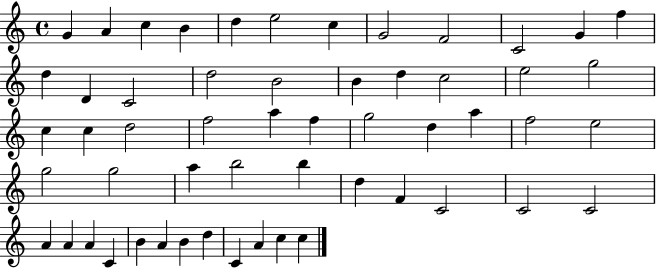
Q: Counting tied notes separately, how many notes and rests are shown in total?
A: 55